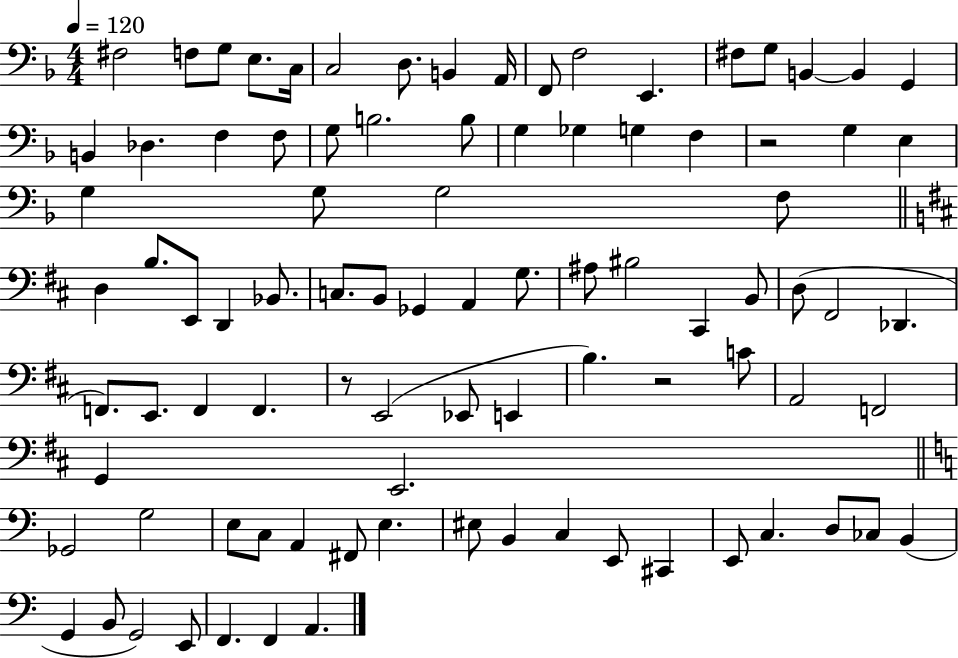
F#3/h F3/e G3/e E3/e. C3/s C3/h D3/e. B2/q A2/s F2/e F3/h E2/q. F#3/e G3/e B2/q B2/q G2/q B2/q Db3/q. F3/q F3/e G3/e B3/h. B3/e G3/q Gb3/q G3/q F3/q R/h G3/q E3/q G3/q G3/e G3/h F3/e D3/q B3/e. E2/e D2/q Bb2/e. C3/e. B2/e Gb2/q A2/q G3/e. A#3/e B#3/h C#2/q B2/e D3/e F#2/h Db2/q. F2/e. E2/e. F2/q F2/q. R/e E2/h Eb2/e E2/q B3/q. R/h C4/e A2/h F2/h G2/q E2/h. Gb2/h G3/h E3/e C3/e A2/q F#2/e E3/q. E#3/e B2/q C3/q E2/e C#2/q E2/e C3/q. D3/e Cb3/e B2/q G2/q B2/e G2/h E2/e F2/q. F2/q A2/q.